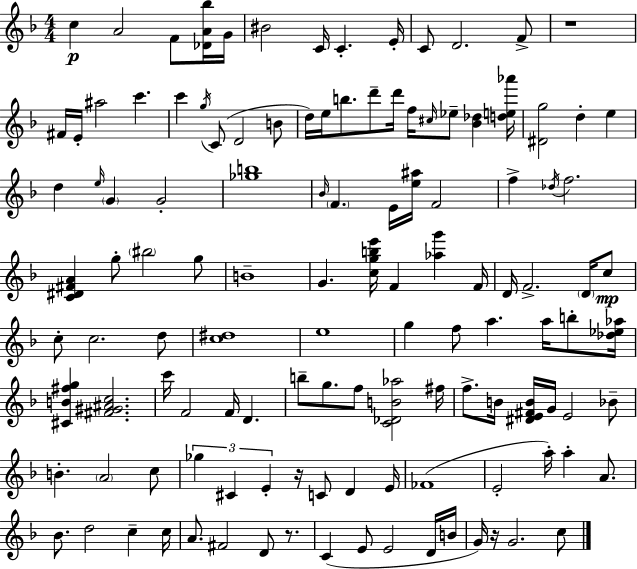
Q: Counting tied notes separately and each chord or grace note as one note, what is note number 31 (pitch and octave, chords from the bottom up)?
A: [D5,E5,Ab6]